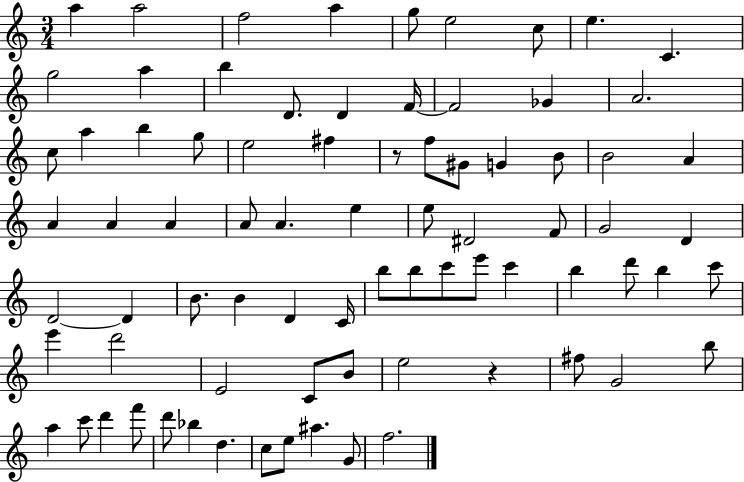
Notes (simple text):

A5/q A5/h F5/h A5/q G5/e E5/h C5/e E5/q. C4/q. G5/h A5/q B5/q D4/e. D4/q F4/s F4/h Gb4/q A4/h. C5/e A5/q B5/q G5/e E5/h F#5/q R/e F5/e G#4/e G4/q B4/e B4/h A4/q A4/q A4/q A4/q A4/e A4/q. E5/q E5/e D#4/h F4/e G4/h D4/q D4/h D4/q B4/e. B4/q D4/q C4/s B5/e B5/e C6/e E6/e C6/q B5/q D6/e B5/q C6/e E6/q D6/h E4/h C4/e B4/e E5/h R/q F#5/e G4/h B5/e A5/q C6/e D6/q F6/e D6/e Bb5/q D5/q. C5/e E5/e A#5/q. G4/e F5/h.